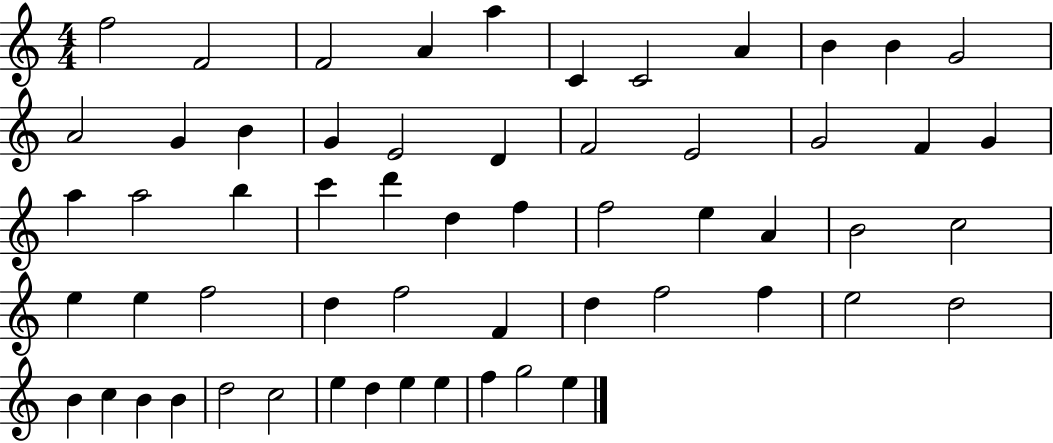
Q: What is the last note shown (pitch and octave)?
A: E5